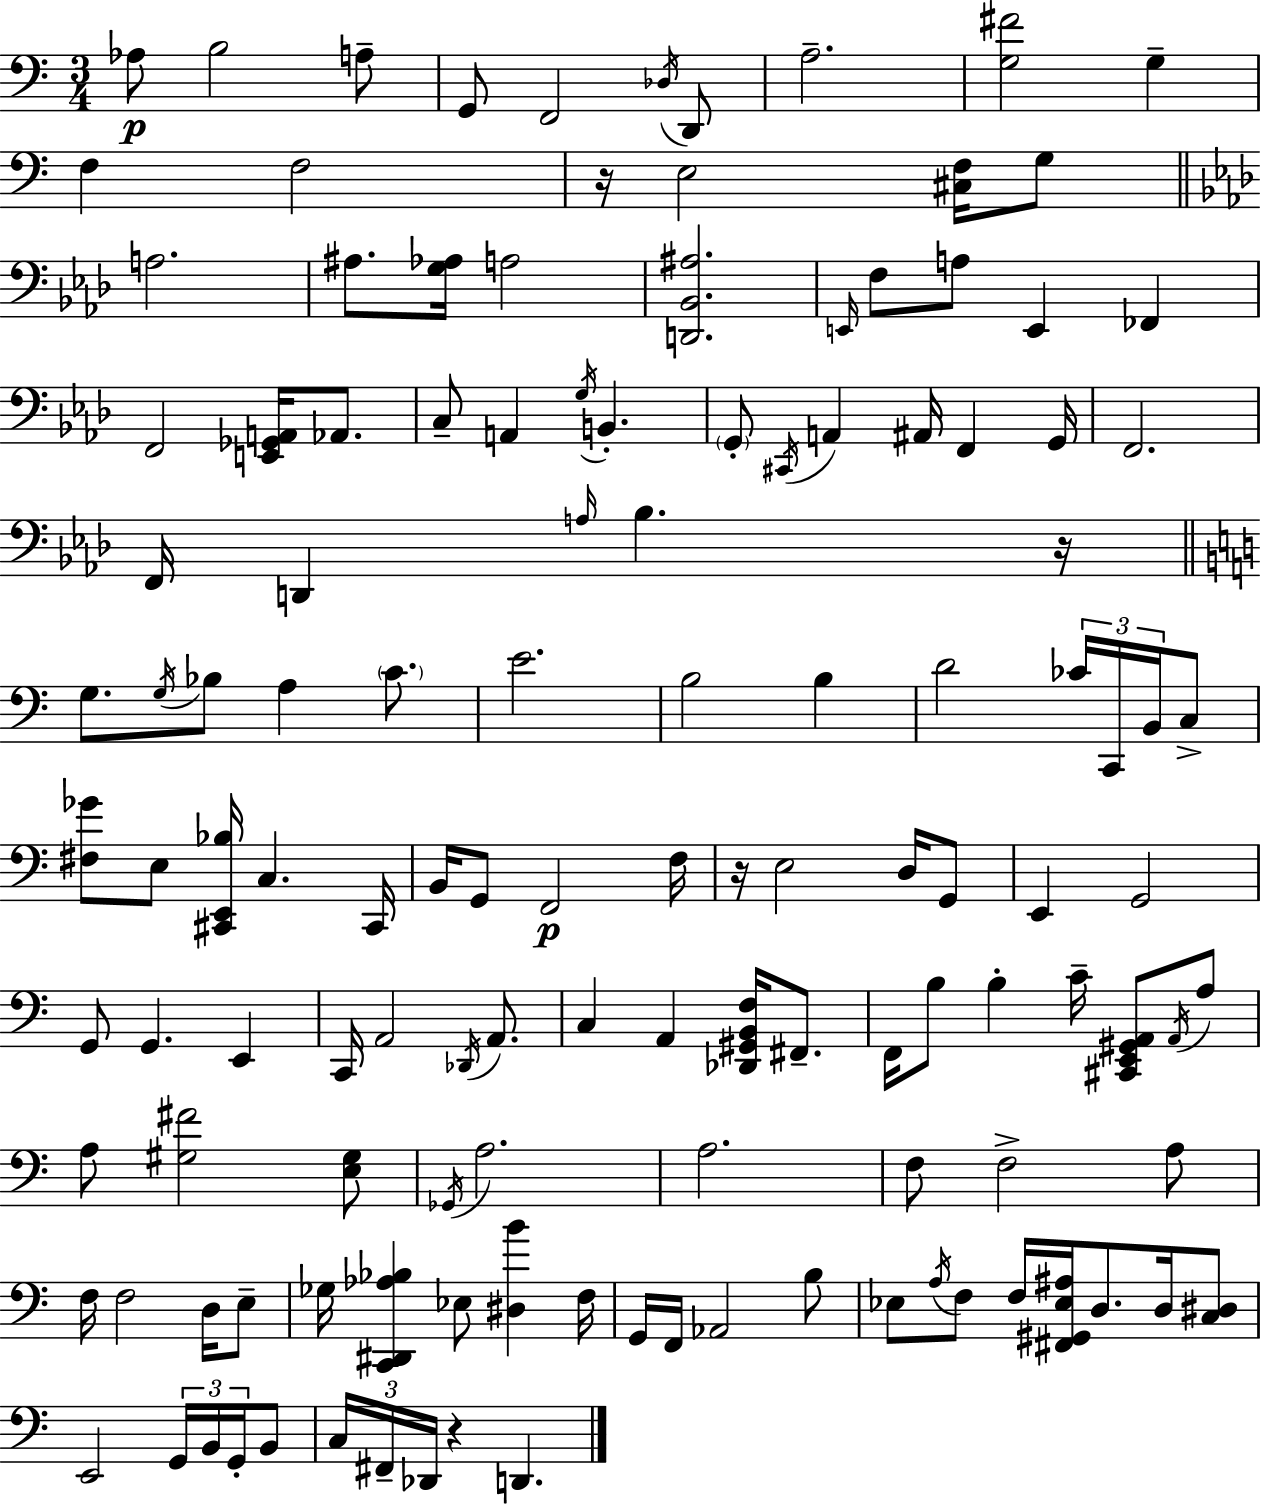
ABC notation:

X:1
T:
M:3/4
L:1/8
K:C clef=bass
!p!_A, B,4 !tenuto!=A, | G,, F,,4 {/_D,/2} =D,, | !tenuto!A,6 | [G,^F]4 !tenuto!G,2 |
F,2 F,4 | z/2 E,4 [^C,F,]/2 G, ||
K:Fm clef=bass
=A,6 | ^A,3/2 [G,_A,]/2 =A,4 | [=D,,B,,^A,]6 | {=E,,/2} F, =A, =E,,2 _F,,2 |
F,,4 [=E,,_G,,=A,,]/2 _A,,3/2 | !tenuto!C, =A,,2 {/G,/2} .=B,,3 | .G,, {/^C,,/2} =A,,2 ^A,,/2 F,,2 G,,/2 | F,,6 |
F,,/2 =D,,2 {=A,/2} B,3 z/2 ||
K:Am clef=bass
G,3/2 {/G,/2} _B, A,2 C3/2 | E6 | B,4 B,2 | D4 (3_C/2 =C,,/2 B,,/2 !accent!=C, |
[^F,_G] E, [^C,,E,,_B,]/2 =C,3 ^C,,/2 | B,,/2 G,, !p!F,,4 F,/2 | z/2 E,4 D,/2 G,, | E,,2 G,,4 |
G,, G,,3 E,,2 | C,,/2 A,,4 {/_D,,/2} A,,3/2 | C,2 A,,2 [_D,,^G,,B,,F,]/2 !tenuto!^F,,3/2 | F,,/2 B, .B,2 !tenuto!C/2 [^C,,E,,^G,,A,,] {/A,,/2} A, |
A, [^G,^F]4 [E,^G,] | {/_G,,/2} A,6 | A,6 | F, !accent!F,4 A, |
F,/2 F,4 D,/2 !tenuto!E, | _G,/2 [C,,^D,,_A,_B,]2 _E, [^D,=B]2 F,/2 | G,,/2 F,,/2 _A,,4 B, | _E, {/A,/2} F, F,/2 [^F,,^G,,_E,^A,]/2 D,3/2 D,/2 [C,^D,] |
E,,4 (3G,,/2 B,,/2 .G,,/2 B,, | (3C,/2 !tenuto!^F,,/2 _D,,/2 z2 =D,,3 |]